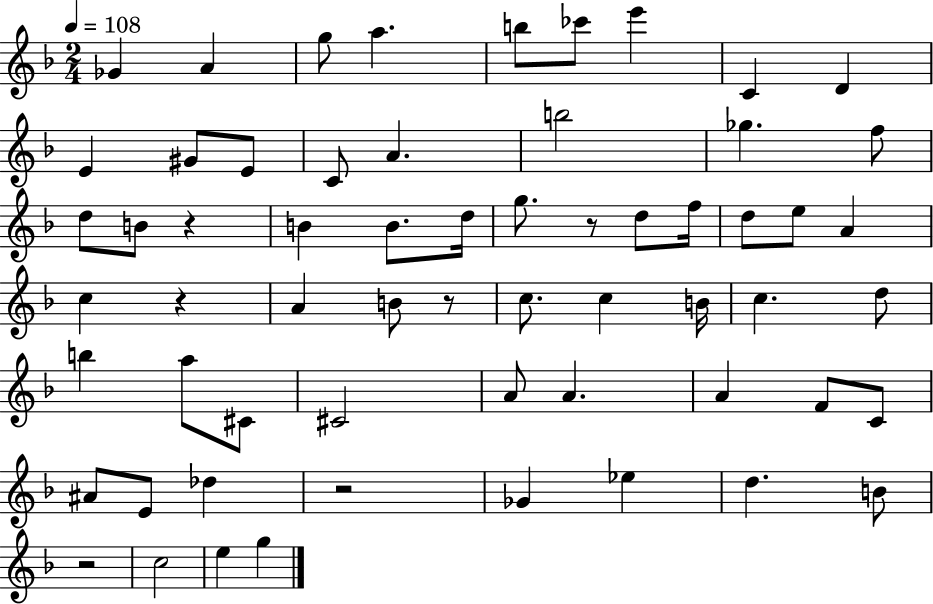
Gb4/q A4/q G5/e A5/q. B5/e Cb6/e E6/q C4/q D4/q E4/q G#4/e E4/e C4/e A4/q. B5/h Gb5/q. F5/e D5/e B4/e R/q B4/q B4/e. D5/s G5/e. R/e D5/e F5/s D5/e E5/e A4/q C5/q R/q A4/q B4/e R/e C5/e. C5/q B4/s C5/q. D5/e B5/q A5/e C#4/e C#4/h A4/e A4/q. A4/q F4/e C4/e A#4/e E4/e Db5/q R/h Gb4/q Eb5/q D5/q. B4/e R/h C5/h E5/q G5/q